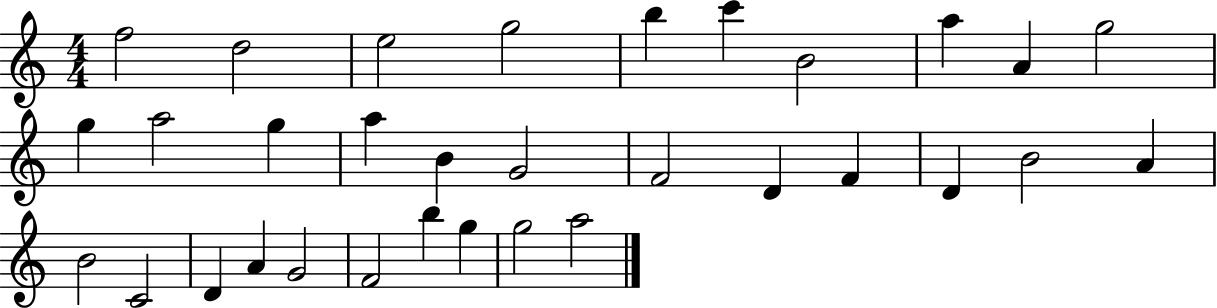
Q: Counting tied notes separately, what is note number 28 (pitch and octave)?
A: F4